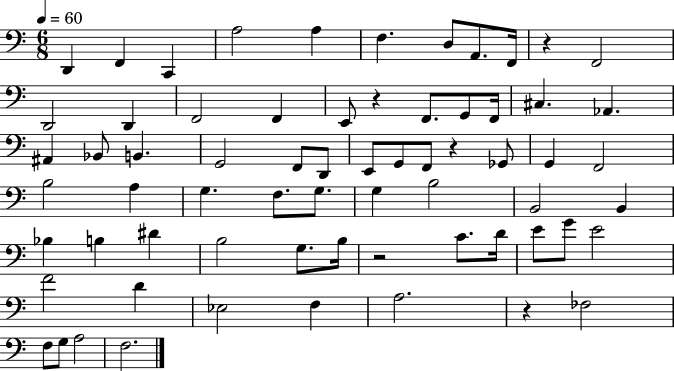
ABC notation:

X:1
T:
M:6/8
L:1/8
Q:1/4=60
K:C clef=bass
D,,2 F,,2 C,,2 | A,4 A,2 | F,3 D, A,,3/2 F,,/2 | z2 F,,4 |
D,,4 D,,2 | F,,4 F,,2 | E,, z2 F,,3/2 G,, F,,/2 | ^C,3 _A,,3 |
^A,,2 _B,, =B,,3 | G,,4 F,, D,, | E,, G,, F,, z2 _G,, | G,,2 F,,4 |
B,4 A,2 | G,3 F,3/2 G,3/2 | G,2 B,4 | B,,4 B,,2 |
_B,2 =B,2 ^D2 | B,4 G,3/2 B,/2 | z4 C3/2 D/2 | E G E4 |
F4 D2 | _E,4 F,2 | A,6 | z2 _F,4 |
F, G, A,4 | F,6 |]